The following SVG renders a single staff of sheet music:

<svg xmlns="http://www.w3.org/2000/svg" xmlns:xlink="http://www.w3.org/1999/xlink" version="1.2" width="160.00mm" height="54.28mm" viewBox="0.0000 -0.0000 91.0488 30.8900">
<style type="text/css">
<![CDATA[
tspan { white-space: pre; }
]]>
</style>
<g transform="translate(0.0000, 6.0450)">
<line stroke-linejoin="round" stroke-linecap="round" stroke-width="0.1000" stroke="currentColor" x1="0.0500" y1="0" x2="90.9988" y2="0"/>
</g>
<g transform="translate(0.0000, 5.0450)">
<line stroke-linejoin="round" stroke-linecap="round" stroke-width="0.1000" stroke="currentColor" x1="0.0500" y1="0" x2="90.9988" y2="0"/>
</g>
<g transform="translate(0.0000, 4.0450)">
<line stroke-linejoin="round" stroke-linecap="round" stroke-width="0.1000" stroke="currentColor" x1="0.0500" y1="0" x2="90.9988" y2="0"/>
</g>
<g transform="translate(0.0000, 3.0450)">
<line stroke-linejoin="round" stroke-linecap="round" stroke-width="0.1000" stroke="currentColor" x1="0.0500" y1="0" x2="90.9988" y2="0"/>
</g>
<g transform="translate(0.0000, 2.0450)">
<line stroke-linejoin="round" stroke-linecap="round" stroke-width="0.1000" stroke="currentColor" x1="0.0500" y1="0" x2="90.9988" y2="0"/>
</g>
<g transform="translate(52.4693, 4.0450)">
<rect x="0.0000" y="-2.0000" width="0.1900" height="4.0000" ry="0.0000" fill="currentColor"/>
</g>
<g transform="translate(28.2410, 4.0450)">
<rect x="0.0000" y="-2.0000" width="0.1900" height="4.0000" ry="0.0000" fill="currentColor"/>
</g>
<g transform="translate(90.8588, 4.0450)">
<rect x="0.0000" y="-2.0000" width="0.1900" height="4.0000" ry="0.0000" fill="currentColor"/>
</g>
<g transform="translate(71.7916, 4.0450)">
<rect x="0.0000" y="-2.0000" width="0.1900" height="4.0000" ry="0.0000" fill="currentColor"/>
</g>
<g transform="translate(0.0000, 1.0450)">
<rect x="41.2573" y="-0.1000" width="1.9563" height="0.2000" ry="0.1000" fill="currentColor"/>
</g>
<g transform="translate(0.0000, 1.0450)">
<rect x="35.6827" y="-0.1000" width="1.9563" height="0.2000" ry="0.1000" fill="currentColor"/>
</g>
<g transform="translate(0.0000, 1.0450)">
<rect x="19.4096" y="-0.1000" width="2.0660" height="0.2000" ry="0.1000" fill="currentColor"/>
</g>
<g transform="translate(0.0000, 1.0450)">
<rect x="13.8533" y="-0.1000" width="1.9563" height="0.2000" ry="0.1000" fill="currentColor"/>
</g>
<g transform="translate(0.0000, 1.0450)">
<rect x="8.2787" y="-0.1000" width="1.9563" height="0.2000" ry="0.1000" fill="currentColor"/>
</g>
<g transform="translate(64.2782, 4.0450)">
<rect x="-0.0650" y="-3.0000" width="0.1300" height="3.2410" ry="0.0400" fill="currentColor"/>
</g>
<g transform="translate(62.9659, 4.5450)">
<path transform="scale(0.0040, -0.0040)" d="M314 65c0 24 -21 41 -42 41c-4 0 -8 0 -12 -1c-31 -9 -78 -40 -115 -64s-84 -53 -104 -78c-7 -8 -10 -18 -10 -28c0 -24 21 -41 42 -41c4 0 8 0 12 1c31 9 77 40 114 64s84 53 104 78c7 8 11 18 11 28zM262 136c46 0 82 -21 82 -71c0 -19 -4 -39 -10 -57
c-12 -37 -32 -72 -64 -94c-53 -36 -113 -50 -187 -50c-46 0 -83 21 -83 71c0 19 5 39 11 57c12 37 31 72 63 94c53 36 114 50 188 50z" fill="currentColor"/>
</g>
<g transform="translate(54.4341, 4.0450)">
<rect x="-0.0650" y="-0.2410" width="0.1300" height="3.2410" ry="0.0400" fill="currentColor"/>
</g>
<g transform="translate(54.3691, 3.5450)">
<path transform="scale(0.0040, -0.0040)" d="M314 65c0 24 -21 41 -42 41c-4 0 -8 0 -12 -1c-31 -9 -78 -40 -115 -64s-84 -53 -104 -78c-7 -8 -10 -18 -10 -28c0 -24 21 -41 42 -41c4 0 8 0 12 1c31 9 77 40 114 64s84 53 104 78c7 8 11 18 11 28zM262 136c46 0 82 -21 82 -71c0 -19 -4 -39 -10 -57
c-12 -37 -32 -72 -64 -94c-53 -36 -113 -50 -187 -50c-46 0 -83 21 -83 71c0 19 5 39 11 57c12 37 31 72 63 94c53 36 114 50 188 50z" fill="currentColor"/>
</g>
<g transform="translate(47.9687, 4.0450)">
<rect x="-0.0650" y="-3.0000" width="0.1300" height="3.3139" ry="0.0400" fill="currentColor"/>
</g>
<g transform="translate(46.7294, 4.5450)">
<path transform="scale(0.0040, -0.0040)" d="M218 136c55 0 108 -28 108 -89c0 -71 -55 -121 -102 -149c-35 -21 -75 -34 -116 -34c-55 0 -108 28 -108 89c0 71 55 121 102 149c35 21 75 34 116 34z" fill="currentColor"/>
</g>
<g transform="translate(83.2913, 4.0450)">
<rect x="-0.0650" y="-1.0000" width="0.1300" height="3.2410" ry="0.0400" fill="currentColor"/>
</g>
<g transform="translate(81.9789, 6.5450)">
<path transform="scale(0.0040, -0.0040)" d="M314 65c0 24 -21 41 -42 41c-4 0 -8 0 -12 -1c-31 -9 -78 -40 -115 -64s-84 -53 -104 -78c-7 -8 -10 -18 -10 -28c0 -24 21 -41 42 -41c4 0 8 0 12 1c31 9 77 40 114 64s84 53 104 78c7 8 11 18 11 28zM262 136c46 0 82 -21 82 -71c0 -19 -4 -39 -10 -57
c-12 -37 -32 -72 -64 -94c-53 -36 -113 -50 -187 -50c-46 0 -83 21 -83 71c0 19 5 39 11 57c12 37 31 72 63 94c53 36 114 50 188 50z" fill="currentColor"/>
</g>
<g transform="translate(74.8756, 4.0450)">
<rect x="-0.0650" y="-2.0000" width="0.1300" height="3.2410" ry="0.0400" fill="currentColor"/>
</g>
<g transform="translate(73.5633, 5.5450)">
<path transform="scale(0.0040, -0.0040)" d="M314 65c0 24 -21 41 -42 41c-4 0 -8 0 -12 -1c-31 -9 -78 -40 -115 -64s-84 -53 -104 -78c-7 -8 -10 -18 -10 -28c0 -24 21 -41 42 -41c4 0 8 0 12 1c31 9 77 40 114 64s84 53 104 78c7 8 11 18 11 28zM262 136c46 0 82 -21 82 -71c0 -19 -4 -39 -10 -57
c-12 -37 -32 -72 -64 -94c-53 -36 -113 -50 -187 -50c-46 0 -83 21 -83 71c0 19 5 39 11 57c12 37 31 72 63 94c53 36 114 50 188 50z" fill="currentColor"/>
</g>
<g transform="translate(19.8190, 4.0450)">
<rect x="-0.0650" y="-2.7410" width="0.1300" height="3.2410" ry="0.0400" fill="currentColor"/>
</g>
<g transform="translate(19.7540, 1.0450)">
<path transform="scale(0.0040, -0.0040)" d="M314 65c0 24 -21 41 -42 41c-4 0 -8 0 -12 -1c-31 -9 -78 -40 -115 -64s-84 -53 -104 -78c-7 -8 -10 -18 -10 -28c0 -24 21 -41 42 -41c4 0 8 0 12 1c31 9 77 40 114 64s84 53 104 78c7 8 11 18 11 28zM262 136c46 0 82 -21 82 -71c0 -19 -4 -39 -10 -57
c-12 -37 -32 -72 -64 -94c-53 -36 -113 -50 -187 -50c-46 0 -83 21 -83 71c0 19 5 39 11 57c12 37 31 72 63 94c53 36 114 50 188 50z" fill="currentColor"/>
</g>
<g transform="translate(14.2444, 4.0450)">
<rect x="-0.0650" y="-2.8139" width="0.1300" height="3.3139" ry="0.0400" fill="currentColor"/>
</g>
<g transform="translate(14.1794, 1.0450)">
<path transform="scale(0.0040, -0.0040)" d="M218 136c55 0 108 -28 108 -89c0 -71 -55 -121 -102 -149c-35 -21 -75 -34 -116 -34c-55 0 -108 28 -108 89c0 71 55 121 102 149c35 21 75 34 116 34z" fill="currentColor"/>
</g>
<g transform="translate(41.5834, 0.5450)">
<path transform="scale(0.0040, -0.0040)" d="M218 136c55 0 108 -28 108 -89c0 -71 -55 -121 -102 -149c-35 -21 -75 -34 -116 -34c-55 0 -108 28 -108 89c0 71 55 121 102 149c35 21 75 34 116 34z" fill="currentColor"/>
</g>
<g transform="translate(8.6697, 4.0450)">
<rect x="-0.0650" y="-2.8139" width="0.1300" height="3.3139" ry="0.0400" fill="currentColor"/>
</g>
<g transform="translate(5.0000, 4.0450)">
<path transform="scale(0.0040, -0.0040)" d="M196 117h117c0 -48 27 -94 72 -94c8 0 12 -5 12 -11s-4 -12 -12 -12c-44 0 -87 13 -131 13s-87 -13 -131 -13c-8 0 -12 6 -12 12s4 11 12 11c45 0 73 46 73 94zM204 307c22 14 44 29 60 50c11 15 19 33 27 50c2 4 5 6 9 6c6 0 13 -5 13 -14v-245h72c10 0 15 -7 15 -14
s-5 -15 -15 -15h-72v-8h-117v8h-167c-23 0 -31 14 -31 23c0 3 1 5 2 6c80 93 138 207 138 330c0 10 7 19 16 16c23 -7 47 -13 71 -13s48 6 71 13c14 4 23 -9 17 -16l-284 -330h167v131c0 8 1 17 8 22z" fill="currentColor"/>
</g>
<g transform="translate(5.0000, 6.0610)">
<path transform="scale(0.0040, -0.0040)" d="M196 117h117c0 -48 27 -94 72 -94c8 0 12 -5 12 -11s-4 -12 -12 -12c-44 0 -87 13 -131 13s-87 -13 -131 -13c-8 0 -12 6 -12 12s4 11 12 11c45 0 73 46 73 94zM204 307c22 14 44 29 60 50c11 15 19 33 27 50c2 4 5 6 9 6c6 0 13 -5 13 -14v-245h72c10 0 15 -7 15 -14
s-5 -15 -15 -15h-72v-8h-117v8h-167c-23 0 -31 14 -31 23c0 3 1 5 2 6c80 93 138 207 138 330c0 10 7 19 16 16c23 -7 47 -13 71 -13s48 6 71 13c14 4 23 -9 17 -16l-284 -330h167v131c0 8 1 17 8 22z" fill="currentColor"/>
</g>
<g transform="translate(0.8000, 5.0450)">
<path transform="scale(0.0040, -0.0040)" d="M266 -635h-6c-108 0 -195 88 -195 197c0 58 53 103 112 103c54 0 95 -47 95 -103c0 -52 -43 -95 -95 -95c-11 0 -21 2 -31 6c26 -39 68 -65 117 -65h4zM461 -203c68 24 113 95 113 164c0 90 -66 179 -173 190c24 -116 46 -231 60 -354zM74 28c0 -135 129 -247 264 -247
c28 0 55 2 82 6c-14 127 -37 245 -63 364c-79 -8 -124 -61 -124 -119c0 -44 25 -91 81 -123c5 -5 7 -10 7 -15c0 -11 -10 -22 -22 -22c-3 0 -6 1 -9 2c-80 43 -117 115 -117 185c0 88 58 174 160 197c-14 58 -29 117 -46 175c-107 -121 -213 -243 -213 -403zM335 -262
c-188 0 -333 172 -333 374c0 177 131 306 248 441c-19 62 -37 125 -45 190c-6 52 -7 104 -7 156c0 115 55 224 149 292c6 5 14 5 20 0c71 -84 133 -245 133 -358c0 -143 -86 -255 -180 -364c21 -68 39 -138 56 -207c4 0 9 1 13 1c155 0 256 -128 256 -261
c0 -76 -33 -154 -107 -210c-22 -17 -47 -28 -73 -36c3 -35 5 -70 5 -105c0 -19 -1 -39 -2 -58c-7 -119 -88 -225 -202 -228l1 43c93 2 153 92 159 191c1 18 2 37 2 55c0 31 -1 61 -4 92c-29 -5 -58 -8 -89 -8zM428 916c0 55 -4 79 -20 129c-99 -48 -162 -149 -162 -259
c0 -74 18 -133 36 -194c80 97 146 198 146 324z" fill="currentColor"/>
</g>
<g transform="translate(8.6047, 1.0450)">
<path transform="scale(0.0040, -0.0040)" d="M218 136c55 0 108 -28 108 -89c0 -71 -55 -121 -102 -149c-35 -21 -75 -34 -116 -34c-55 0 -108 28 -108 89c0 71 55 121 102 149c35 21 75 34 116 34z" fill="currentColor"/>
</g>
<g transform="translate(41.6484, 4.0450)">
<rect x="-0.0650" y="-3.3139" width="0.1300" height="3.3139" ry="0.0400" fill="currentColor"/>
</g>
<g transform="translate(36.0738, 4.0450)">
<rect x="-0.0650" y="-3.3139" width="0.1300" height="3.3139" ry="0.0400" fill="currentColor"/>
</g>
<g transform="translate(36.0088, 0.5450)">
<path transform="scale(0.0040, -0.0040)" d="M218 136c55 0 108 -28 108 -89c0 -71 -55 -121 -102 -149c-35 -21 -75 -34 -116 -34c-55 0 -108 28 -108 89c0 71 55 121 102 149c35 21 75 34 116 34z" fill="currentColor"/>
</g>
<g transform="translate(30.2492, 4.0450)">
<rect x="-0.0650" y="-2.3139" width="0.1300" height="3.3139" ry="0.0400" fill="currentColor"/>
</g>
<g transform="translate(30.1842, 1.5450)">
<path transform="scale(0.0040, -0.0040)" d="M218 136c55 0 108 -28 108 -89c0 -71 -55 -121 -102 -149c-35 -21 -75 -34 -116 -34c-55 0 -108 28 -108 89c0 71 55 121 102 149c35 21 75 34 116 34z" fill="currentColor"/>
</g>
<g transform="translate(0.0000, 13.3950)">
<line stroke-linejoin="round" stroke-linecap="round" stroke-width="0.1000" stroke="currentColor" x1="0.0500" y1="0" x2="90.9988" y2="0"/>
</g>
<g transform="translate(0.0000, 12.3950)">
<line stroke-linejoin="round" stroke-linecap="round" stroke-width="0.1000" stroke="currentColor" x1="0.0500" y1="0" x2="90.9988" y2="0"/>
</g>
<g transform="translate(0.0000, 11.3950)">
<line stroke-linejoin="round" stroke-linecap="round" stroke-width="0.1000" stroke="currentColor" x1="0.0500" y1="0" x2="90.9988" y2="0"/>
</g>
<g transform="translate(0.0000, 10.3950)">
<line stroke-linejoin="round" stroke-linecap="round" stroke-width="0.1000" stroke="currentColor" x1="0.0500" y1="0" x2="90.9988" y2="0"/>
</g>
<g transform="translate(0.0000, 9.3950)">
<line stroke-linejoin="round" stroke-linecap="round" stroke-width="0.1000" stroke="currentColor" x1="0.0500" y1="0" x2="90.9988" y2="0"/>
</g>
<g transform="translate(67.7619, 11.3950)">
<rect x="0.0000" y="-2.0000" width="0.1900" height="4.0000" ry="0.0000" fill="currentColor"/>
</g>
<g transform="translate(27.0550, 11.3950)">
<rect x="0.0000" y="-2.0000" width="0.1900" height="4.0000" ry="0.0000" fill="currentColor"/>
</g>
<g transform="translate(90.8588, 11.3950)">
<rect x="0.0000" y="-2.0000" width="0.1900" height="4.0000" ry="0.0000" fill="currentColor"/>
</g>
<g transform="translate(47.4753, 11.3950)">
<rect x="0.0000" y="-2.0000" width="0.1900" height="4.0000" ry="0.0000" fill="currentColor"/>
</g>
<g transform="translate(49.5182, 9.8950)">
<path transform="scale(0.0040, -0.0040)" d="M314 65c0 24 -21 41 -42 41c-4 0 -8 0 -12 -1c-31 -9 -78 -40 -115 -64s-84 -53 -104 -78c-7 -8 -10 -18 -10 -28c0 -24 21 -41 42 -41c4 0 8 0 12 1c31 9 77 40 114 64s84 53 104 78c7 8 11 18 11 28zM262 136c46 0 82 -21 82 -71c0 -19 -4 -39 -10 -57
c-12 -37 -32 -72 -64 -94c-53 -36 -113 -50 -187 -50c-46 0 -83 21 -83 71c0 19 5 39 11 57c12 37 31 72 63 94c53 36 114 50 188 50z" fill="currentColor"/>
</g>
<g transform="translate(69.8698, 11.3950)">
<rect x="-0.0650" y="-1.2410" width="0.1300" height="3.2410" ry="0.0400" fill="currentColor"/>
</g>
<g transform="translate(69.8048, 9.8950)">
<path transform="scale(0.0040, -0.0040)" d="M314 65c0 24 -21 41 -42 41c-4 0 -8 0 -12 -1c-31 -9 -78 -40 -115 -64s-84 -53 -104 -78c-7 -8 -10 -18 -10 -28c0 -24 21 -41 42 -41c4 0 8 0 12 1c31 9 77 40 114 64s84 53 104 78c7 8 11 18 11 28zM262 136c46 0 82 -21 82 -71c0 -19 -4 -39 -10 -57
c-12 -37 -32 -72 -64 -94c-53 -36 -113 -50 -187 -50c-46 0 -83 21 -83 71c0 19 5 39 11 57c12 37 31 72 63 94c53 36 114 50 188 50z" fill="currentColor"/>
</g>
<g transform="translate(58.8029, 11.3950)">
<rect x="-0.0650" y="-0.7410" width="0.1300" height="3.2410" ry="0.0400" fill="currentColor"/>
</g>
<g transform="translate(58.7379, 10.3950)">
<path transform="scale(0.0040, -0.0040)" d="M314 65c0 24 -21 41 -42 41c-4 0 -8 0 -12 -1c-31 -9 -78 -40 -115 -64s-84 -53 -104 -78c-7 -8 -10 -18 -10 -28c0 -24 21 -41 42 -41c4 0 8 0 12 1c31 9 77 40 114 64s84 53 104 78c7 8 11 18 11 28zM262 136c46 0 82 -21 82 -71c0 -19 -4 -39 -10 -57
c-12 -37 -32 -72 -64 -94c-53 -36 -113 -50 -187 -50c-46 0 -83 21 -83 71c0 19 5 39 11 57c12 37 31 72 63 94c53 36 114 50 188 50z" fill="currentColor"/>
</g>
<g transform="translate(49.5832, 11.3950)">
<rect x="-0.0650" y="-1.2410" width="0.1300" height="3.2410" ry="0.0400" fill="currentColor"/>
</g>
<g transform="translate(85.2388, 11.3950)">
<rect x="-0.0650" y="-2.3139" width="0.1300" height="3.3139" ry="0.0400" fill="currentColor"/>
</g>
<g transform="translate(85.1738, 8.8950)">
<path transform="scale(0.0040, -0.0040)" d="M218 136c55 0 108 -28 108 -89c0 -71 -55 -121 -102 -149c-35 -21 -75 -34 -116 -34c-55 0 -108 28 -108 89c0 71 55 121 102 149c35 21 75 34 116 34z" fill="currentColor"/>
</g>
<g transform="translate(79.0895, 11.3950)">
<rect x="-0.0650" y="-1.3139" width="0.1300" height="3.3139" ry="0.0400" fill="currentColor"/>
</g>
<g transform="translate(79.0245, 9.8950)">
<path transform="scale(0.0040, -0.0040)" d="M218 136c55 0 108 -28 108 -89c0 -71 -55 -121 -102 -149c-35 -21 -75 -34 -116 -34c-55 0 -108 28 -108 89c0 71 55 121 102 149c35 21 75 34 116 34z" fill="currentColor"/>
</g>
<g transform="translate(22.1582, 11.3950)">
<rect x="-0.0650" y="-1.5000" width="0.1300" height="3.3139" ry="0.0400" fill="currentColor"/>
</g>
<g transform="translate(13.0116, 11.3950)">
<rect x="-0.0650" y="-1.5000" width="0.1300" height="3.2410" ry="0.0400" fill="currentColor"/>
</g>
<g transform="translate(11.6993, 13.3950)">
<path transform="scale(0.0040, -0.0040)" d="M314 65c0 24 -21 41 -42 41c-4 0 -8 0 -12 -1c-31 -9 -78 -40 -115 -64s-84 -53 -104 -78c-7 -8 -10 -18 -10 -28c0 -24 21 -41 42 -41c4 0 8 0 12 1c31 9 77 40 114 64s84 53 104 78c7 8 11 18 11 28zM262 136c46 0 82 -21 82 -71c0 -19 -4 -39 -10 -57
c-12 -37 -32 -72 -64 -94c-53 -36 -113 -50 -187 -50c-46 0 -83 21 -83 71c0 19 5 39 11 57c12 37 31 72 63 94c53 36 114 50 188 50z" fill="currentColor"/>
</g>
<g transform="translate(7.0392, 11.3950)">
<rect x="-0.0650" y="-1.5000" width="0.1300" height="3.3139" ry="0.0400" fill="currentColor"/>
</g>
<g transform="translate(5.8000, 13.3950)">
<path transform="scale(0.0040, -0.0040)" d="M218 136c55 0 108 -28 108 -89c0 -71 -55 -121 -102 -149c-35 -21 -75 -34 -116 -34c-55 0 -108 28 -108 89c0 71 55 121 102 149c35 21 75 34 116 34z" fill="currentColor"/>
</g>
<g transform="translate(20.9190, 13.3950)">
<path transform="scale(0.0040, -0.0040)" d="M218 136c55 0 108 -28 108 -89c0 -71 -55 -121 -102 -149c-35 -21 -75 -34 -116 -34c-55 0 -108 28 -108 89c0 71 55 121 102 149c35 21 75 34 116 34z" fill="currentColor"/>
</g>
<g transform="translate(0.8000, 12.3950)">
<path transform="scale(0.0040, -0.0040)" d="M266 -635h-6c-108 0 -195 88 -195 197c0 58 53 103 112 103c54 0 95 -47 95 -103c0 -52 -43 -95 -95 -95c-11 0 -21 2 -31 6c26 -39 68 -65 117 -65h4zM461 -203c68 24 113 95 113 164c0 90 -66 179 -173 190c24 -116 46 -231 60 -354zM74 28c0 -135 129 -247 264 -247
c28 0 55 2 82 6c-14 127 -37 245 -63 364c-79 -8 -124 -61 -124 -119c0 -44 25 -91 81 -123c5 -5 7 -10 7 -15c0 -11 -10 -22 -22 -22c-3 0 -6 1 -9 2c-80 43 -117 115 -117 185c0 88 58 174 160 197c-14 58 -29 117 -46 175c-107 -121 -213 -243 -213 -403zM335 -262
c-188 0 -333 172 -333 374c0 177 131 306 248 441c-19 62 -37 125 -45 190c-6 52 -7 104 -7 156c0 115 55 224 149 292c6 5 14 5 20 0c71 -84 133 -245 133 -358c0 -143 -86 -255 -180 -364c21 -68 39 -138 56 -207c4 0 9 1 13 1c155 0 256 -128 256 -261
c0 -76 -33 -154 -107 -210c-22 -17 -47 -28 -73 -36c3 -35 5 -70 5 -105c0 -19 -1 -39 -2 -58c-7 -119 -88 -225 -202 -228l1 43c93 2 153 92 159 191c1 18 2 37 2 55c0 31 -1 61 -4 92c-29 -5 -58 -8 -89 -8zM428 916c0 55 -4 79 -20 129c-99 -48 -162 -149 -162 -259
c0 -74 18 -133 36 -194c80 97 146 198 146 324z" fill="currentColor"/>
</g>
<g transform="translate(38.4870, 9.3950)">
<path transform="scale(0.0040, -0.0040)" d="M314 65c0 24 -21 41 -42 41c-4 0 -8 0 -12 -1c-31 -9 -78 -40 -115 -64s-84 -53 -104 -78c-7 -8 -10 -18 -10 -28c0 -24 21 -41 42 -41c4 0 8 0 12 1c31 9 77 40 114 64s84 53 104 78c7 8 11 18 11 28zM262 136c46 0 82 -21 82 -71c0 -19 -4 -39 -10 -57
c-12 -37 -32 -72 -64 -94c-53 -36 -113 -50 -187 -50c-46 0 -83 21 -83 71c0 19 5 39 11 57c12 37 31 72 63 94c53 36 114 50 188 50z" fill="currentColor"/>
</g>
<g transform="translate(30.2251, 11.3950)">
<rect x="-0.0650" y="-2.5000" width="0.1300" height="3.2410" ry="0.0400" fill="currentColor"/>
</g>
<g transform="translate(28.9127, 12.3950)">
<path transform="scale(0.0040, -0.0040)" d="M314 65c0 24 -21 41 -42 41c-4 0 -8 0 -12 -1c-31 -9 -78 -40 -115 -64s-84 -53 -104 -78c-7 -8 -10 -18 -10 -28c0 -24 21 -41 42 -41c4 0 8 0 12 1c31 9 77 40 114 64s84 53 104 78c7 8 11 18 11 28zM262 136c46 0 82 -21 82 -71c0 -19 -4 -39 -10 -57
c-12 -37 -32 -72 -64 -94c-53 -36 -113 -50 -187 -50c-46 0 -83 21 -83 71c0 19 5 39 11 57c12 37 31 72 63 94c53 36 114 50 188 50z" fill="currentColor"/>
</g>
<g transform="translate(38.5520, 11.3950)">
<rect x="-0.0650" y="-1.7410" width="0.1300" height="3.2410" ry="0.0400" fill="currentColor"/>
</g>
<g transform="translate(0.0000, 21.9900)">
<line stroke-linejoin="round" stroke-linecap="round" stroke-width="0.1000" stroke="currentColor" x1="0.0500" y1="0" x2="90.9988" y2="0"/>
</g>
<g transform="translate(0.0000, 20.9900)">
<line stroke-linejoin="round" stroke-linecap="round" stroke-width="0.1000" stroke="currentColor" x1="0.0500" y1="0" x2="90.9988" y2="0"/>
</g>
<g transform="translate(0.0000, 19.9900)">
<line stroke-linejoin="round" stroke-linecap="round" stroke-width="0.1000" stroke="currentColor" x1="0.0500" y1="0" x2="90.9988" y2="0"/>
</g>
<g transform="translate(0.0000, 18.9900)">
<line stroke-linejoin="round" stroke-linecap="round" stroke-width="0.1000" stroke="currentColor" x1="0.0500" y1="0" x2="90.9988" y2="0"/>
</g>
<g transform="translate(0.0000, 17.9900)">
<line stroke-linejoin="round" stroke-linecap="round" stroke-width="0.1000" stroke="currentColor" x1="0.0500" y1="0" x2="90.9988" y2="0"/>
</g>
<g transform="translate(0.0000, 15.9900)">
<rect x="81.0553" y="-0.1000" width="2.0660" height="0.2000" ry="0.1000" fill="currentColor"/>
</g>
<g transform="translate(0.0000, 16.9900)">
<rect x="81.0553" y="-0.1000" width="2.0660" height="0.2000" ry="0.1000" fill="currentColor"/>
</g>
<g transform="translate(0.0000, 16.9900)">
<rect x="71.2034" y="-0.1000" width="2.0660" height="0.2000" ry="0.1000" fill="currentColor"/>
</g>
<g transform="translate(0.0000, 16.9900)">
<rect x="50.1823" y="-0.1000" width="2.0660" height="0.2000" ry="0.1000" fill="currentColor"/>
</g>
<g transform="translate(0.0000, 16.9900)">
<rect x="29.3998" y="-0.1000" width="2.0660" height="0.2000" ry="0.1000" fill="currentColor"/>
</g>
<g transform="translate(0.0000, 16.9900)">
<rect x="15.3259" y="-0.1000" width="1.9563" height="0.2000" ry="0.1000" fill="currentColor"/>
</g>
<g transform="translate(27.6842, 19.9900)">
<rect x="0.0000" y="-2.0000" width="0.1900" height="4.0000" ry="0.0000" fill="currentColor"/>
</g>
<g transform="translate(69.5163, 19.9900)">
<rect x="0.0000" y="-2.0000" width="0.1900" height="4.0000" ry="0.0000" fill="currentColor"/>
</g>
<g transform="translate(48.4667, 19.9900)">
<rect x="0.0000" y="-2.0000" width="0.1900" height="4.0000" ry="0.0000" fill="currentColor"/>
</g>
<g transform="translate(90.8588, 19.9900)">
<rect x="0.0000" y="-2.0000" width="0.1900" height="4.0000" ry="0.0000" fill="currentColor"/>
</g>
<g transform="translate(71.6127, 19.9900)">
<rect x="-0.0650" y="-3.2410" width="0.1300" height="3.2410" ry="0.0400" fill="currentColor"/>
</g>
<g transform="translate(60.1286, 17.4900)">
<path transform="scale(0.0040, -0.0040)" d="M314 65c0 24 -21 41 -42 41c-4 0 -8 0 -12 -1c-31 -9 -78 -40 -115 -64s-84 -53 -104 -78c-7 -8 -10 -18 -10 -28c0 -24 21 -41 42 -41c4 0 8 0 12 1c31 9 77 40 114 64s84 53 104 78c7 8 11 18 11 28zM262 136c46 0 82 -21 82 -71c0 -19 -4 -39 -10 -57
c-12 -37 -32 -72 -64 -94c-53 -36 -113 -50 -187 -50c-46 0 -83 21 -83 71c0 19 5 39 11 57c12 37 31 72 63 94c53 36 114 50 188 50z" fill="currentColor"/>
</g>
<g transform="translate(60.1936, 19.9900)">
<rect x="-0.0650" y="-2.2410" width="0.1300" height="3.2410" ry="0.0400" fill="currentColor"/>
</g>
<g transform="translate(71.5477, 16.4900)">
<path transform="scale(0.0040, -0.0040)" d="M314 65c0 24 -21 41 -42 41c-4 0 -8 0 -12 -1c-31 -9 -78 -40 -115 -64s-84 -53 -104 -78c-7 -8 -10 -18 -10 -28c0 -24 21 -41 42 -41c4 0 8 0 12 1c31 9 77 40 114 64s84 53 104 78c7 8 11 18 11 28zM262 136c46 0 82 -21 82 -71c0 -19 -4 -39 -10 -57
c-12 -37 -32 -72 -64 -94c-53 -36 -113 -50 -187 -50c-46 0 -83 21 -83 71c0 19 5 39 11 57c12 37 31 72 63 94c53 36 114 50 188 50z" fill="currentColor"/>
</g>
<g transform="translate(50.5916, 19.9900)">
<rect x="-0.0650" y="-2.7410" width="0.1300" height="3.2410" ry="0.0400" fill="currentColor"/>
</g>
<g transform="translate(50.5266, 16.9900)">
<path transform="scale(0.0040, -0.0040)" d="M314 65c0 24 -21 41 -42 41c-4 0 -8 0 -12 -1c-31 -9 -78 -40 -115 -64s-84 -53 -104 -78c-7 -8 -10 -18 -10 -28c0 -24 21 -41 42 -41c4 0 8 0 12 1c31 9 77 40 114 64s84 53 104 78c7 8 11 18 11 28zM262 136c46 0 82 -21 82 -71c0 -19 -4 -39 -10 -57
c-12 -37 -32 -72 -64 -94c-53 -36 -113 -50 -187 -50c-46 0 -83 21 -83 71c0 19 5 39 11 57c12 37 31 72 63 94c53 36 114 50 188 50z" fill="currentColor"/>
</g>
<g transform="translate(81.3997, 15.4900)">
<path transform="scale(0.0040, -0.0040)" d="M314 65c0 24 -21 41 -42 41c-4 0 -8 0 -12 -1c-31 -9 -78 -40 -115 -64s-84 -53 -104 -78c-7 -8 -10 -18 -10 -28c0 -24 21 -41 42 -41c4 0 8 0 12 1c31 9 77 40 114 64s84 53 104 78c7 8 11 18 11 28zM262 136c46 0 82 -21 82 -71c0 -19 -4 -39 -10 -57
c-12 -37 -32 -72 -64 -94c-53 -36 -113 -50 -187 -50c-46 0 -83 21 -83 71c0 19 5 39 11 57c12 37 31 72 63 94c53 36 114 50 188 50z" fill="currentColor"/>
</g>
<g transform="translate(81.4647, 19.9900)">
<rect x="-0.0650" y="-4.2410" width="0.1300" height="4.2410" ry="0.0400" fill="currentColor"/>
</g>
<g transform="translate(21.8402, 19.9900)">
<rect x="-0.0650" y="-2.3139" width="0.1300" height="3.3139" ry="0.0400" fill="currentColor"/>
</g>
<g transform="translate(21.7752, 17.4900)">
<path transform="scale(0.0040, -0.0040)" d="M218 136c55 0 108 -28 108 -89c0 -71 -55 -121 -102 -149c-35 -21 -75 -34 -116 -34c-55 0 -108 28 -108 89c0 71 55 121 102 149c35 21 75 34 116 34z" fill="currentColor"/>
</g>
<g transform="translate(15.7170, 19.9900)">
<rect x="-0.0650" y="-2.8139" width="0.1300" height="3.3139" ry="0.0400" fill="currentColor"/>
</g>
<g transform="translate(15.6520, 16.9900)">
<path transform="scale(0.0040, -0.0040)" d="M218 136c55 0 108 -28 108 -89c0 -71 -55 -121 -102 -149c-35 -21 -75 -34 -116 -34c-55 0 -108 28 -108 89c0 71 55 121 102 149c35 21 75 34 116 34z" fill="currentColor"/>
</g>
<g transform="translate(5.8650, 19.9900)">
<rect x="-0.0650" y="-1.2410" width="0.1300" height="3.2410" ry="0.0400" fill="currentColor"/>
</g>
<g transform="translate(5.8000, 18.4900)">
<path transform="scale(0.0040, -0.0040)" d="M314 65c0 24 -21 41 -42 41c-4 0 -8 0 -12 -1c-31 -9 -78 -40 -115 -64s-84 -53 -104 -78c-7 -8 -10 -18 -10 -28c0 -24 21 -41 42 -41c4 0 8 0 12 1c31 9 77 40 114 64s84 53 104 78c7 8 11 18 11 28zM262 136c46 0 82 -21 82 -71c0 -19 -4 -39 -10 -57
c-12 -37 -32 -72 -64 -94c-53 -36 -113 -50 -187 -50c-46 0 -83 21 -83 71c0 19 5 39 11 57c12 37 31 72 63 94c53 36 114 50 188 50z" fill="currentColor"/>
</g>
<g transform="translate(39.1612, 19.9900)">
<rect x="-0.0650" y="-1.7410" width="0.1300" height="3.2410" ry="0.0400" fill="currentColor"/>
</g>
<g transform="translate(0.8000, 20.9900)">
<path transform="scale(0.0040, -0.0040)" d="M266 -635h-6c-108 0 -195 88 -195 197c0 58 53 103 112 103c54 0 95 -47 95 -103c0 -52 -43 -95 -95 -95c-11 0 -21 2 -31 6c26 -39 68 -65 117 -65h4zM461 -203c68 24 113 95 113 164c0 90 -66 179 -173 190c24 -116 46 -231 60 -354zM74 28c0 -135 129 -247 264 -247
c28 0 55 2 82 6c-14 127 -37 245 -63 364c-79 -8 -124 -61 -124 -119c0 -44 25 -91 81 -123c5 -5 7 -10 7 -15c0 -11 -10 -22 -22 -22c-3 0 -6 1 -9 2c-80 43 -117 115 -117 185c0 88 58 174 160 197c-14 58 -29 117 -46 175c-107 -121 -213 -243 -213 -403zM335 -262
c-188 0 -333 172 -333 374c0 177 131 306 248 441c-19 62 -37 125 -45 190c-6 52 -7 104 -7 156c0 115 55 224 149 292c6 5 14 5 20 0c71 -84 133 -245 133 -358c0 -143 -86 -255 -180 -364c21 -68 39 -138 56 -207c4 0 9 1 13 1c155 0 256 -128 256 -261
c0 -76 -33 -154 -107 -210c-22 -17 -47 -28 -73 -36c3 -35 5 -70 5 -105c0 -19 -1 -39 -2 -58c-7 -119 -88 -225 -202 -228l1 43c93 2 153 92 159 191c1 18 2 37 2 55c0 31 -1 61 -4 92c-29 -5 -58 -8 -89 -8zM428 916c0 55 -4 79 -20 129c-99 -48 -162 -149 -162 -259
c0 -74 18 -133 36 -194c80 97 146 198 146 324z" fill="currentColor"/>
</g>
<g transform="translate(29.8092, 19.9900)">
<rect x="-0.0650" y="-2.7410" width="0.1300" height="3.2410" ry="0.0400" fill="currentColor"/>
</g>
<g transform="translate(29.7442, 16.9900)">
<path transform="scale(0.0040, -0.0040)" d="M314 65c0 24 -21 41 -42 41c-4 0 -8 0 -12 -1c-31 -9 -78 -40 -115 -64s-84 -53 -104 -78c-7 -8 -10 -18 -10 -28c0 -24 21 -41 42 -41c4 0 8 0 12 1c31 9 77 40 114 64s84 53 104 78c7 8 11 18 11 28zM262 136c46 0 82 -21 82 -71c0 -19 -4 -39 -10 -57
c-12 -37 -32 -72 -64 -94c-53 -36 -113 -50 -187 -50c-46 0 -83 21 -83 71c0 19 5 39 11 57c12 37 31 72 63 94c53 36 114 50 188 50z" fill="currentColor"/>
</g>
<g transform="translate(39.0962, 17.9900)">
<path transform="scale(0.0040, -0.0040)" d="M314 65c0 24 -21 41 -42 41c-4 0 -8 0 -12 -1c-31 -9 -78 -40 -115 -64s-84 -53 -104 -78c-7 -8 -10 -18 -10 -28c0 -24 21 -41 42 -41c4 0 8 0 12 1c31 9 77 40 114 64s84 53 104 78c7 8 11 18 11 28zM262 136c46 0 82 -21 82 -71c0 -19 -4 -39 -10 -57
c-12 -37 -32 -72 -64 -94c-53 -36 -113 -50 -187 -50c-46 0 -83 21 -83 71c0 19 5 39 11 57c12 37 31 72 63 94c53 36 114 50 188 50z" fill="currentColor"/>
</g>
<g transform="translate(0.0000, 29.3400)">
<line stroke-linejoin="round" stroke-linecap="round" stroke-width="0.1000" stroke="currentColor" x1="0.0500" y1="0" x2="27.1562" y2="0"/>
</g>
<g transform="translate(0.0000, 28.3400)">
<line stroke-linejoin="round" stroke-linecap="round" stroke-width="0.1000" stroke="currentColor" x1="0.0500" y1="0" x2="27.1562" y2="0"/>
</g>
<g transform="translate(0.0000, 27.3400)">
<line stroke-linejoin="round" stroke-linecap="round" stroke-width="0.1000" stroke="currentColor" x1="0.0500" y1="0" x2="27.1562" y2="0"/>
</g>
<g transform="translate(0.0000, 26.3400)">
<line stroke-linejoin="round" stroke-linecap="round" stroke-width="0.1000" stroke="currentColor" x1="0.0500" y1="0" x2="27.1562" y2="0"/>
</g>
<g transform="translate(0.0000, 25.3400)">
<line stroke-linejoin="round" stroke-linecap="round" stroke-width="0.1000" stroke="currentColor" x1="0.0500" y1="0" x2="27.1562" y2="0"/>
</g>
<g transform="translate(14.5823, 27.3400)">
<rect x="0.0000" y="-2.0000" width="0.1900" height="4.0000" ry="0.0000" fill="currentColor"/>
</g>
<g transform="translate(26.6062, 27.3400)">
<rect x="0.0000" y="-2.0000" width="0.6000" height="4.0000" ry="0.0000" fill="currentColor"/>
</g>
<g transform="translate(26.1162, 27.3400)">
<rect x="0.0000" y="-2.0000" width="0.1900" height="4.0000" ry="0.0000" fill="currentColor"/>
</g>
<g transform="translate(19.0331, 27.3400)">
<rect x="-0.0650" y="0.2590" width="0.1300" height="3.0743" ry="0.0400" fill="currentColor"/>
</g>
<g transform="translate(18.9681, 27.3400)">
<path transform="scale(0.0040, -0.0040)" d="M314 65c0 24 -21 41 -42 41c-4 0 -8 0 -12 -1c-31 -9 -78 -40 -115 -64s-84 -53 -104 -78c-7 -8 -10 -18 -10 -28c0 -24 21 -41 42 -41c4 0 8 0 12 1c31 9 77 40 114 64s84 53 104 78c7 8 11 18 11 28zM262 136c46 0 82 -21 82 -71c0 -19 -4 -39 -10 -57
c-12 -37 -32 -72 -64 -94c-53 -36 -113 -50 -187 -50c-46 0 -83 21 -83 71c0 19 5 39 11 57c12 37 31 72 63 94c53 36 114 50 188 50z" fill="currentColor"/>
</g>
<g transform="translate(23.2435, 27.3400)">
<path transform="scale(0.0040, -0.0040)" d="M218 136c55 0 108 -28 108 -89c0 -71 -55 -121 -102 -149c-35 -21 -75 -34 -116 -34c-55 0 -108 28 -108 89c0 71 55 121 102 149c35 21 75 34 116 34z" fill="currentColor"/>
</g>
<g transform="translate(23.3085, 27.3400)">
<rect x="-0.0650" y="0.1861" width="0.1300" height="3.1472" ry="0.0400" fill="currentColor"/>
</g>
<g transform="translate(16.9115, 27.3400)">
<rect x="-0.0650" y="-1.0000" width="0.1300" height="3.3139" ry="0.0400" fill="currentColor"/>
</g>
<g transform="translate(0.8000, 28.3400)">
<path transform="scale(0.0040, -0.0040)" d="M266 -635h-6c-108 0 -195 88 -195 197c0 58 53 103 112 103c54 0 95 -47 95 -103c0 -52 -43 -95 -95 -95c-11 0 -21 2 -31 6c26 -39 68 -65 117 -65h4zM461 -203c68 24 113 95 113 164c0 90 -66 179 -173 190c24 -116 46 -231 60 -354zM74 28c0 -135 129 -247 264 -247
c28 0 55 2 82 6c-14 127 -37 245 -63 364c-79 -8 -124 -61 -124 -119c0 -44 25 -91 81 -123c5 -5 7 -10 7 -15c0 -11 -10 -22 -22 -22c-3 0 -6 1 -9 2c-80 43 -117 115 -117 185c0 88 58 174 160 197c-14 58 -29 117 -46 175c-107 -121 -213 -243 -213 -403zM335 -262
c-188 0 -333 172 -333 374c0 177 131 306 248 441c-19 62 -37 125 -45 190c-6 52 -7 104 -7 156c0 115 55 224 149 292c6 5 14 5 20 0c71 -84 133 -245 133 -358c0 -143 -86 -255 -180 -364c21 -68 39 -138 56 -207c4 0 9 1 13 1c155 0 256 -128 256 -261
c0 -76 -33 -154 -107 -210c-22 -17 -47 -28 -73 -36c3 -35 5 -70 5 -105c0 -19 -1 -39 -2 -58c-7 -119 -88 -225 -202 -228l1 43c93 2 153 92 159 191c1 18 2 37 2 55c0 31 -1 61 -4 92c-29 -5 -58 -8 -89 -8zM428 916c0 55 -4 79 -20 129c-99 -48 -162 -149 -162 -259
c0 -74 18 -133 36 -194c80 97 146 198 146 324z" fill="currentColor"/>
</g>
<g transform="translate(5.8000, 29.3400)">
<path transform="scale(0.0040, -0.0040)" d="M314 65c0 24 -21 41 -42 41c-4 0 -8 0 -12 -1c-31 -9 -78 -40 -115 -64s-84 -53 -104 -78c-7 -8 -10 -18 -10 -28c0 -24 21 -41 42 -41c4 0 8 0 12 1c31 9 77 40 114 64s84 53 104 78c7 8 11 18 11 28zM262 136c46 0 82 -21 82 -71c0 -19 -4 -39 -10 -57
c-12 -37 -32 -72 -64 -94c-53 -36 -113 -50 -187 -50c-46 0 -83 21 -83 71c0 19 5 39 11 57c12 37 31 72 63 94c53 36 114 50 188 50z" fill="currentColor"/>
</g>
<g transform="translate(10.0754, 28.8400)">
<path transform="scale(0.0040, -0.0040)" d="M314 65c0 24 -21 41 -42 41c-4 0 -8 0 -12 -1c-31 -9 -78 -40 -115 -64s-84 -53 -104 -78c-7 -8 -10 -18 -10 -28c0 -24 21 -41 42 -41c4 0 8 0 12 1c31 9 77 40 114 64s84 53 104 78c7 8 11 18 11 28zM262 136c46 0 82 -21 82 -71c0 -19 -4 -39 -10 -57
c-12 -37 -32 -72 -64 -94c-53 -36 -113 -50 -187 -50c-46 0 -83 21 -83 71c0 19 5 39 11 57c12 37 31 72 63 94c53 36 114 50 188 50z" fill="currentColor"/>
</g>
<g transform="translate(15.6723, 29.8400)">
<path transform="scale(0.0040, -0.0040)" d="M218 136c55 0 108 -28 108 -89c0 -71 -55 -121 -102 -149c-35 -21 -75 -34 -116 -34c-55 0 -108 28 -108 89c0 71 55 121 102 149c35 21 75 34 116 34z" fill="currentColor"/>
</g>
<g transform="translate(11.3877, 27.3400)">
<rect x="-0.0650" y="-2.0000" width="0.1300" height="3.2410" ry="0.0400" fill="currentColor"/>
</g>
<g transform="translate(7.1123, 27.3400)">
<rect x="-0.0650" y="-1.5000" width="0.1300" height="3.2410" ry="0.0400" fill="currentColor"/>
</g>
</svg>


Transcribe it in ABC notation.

X:1
T:
M:4/4
L:1/8
K:C
a2 a2 a4 | g2 b2 b2 A2 | c4 A4 | F4 D4 |
E2 E4 E2 | G4 f4 | e4 d4 | e4 e2 g2 |
e4 a2 g2 | a4 f4 | a4 g4 | b4 d'4 |
E4 F4 | D2 B4 B2 |]